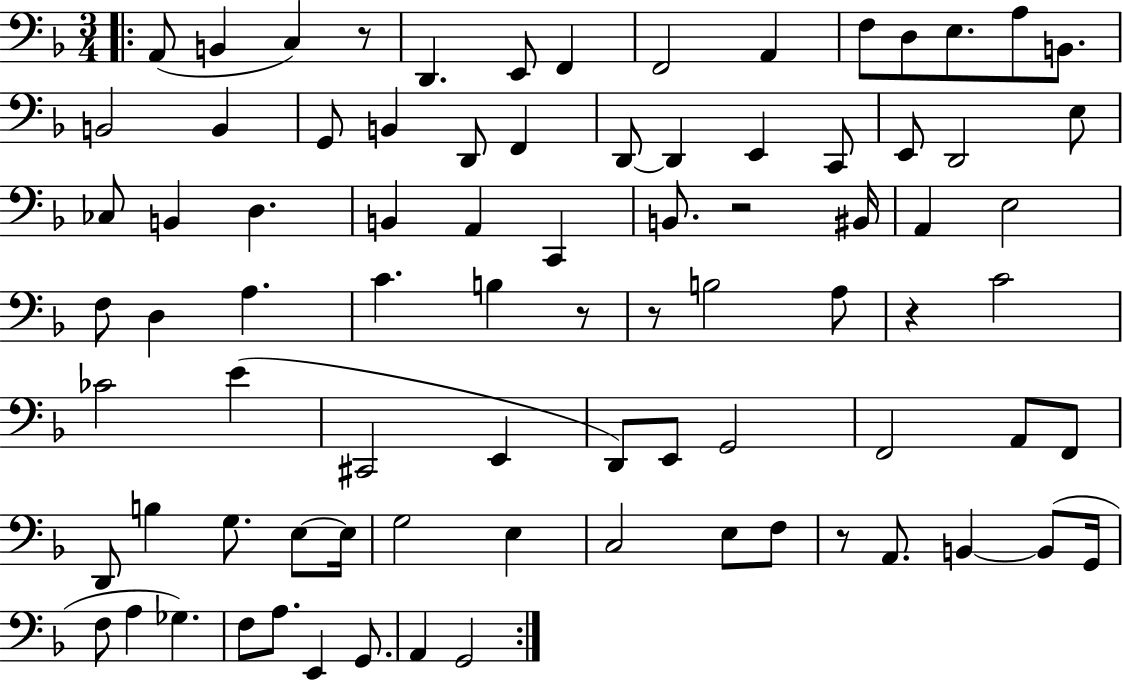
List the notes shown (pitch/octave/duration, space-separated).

A2/e B2/q C3/q R/e D2/q. E2/e F2/q F2/h A2/q F3/e D3/e E3/e. A3/e B2/e. B2/h B2/q G2/e B2/q D2/e F2/q D2/e D2/q E2/q C2/e E2/e D2/h E3/e Cb3/e B2/q D3/q. B2/q A2/q C2/q B2/e. R/h B#2/s A2/q E3/h F3/e D3/q A3/q. C4/q. B3/q R/e R/e B3/h A3/e R/q C4/h Cb4/h E4/q C#2/h E2/q D2/e E2/e G2/h F2/h A2/e F2/e D2/e B3/q G3/e. E3/e E3/s G3/h E3/q C3/h E3/e F3/e R/e A2/e. B2/q B2/e G2/s F3/e A3/q Gb3/q. F3/e A3/e. E2/q G2/e. A2/q G2/h